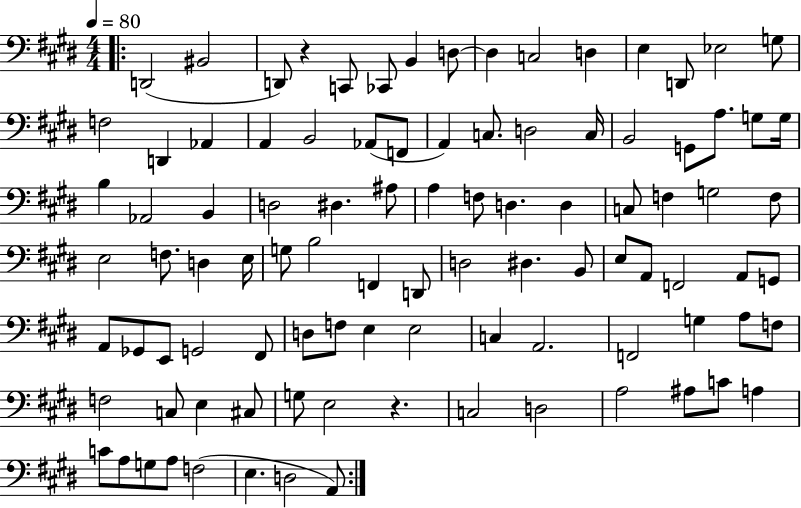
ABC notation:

X:1
T:
M:4/4
L:1/8
Q:1/4=80
K:E clef=bass
|: (=D,,4 ^B,,4 | =D,,) z2 =C,, _C,, B,,2 =D,- | =D,2 =C,4 =D,2 | E,2 =D,, _E,4 =G, |
=F,4 =D,,2 _A,,2 | A,,2 B,,4 (_A,, =F,, | A,,2) =C,3/2 =D,4 =C,/2 | B,,4 =G,, A,3/2 =G, =G,/2 |
B,2 _A,,4 B,,2 | =D,4 ^D,3 ^A, | A,2 =F, =D,3 =D,2 | =C, =F,2 =G,4 =F, |
E,4 =F,3/2 =D,2 E,/2 | =G, B,4 =F,,2 =D,, | =D,4 ^D,3 B,, | E, A,, =F,,4 A,, =G,, |
A,, _G,, E,, =G,,4 F,, | =D, =F, E,2 E,4 | =C,2 A,,6 | =F,,4 =G,2 A, =F, |
=F,4 =C, E,2 ^C, | =G, E,4 z3 | =C,4 =D,4 | A,4 ^A, =C =A,2 |
=C A, =G, A, (=F,4 | E,3 =D,4 A,,) :|